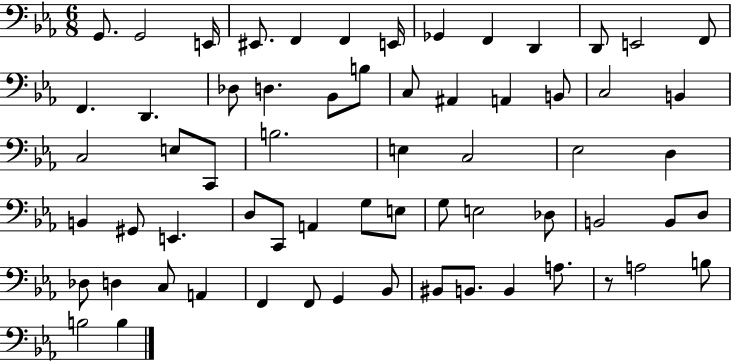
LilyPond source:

{
  \clef bass
  \numericTimeSignature
  \time 6/8
  \key ees \major
  g,8. g,2 e,16 | eis,8. f,4 f,4 e,16 | ges,4 f,4 d,4 | d,8 e,2 f,8 | \break f,4. d,4. | des8 d4. bes,8 b8 | c8 ais,4 a,4 b,8 | c2 b,4 | \break c2 e8 c,8 | b2. | e4 c2 | ees2 d4 | \break b,4 gis,8 e,4. | d8 c,8 a,4 g8 e8 | g8 e2 des8 | b,2 b,8 d8 | \break des8 d4 c8 a,4 | f,4 f,8 g,4 bes,8 | bis,8 b,8. b,4 a8. | r8 a2 b8 | \break b2 b4 | \bar "|."
}